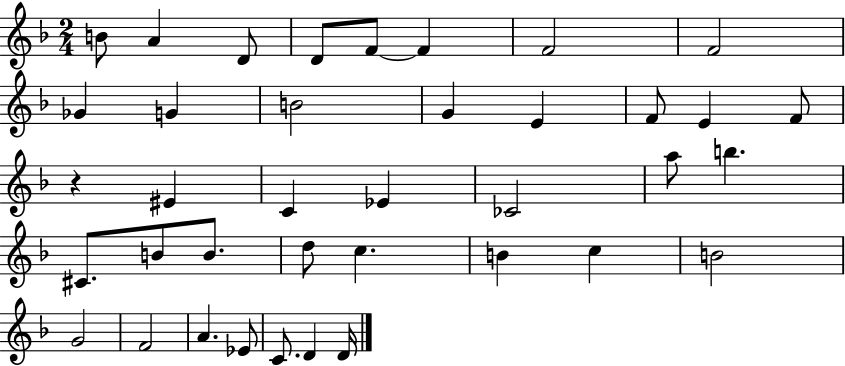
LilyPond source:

{
  \clef treble
  \numericTimeSignature
  \time 2/4
  \key f \major
  b'8 a'4 d'8 | d'8 f'8~ f'4 | f'2 | f'2 | \break ges'4 g'4 | b'2 | g'4 e'4 | f'8 e'4 f'8 | \break r4 eis'4 | c'4 ees'4 | ces'2 | a''8 b''4. | \break cis'8. b'8 b'8. | d''8 c''4. | b'4 c''4 | b'2 | \break g'2 | f'2 | a'4. ees'8 | c'8. d'4 d'16 | \break \bar "|."
}